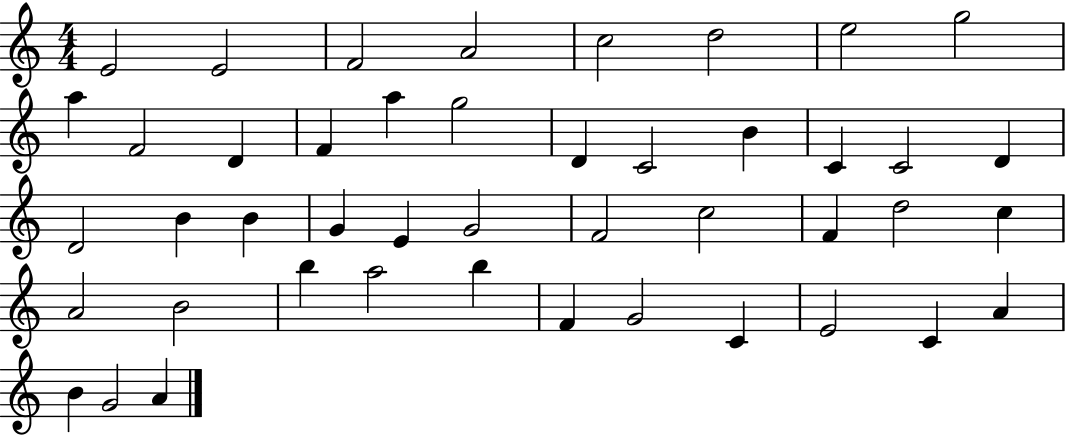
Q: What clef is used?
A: treble